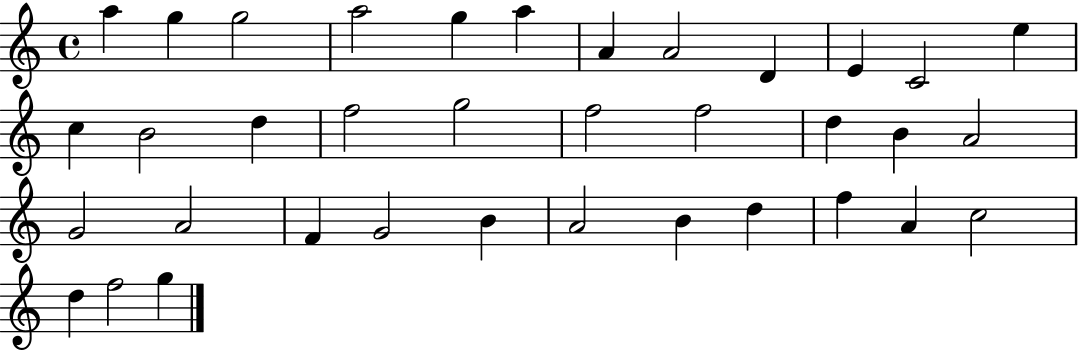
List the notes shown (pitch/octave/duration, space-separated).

A5/q G5/q G5/h A5/h G5/q A5/q A4/q A4/h D4/q E4/q C4/h E5/q C5/q B4/h D5/q F5/h G5/h F5/h F5/h D5/q B4/q A4/h G4/h A4/h F4/q G4/h B4/q A4/h B4/q D5/q F5/q A4/q C5/h D5/q F5/h G5/q